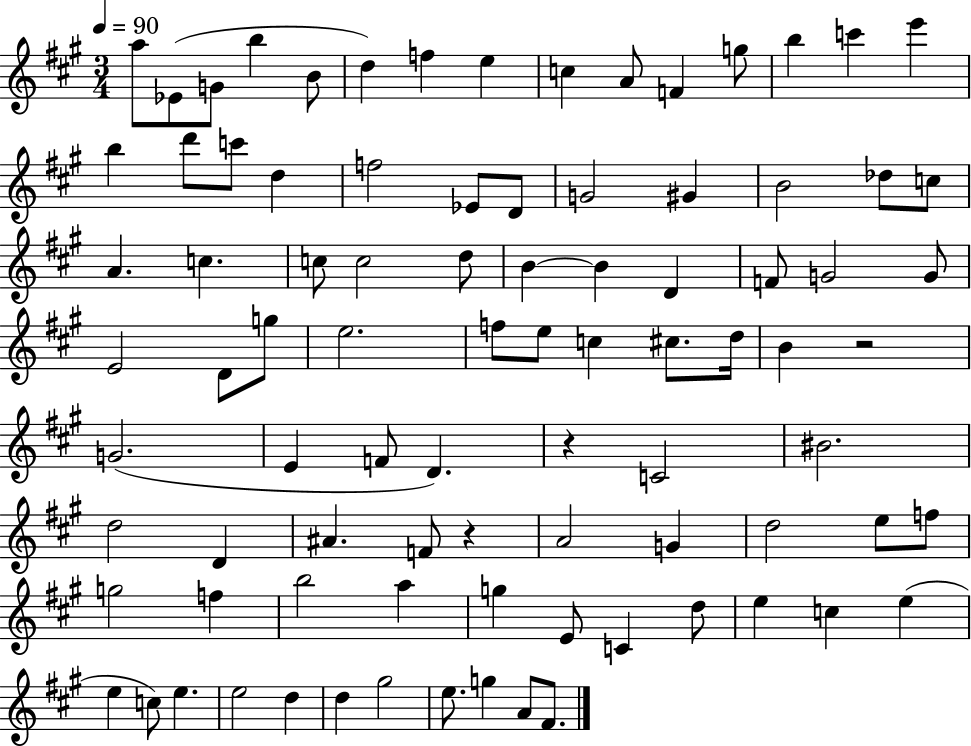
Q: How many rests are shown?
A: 3